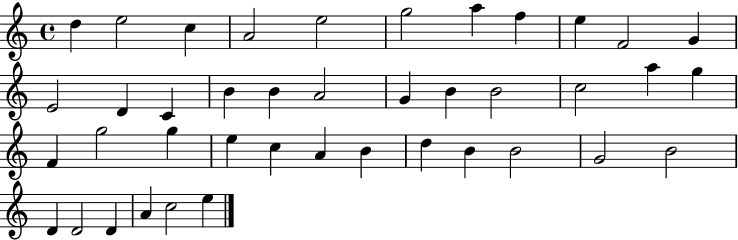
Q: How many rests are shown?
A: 0